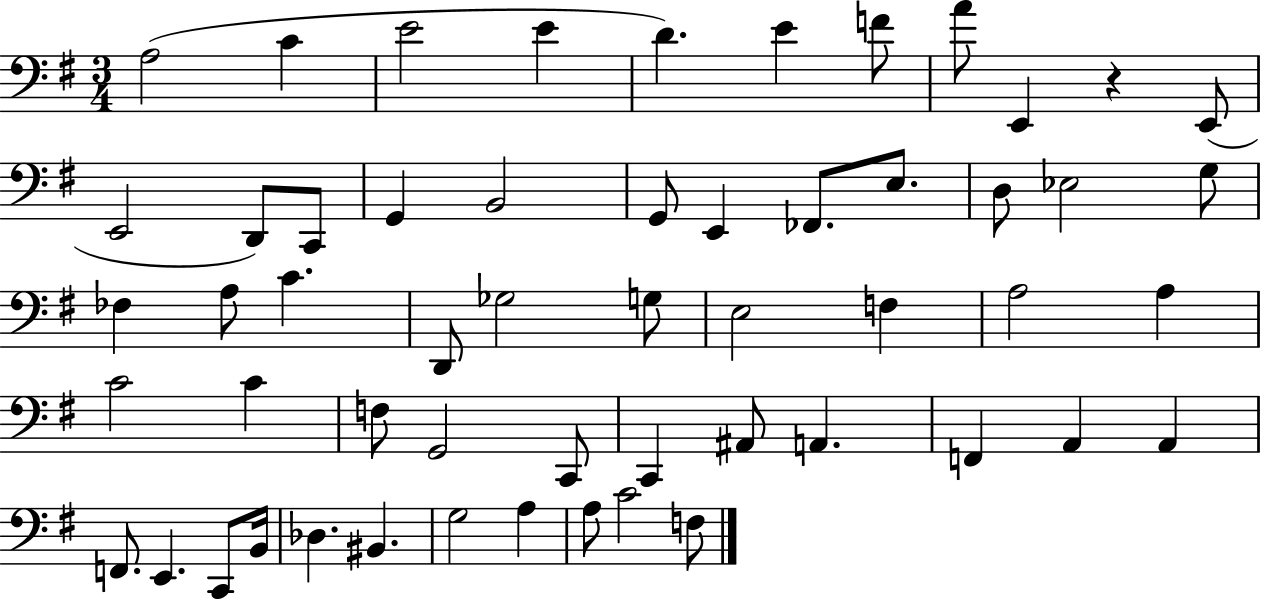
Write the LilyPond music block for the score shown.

{
  \clef bass
  \numericTimeSignature
  \time 3/4
  \key g \major
  a2( c'4 | e'2 e'4 | d'4.) e'4 f'8 | a'8 e,4 r4 e,8( | \break e,2 d,8) c,8 | g,4 b,2 | g,8 e,4 fes,8. e8. | d8 ees2 g8 | \break fes4 a8 c'4. | d,8 ges2 g8 | e2 f4 | a2 a4 | \break c'2 c'4 | f8 g,2 c,8 | c,4 ais,8 a,4. | f,4 a,4 a,4 | \break f,8. e,4. c,8 b,16 | des4. bis,4. | g2 a4 | a8 c'2 f8 | \break \bar "|."
}